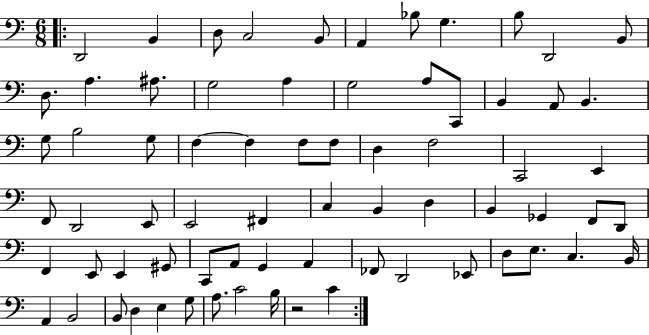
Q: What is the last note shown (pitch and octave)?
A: C4